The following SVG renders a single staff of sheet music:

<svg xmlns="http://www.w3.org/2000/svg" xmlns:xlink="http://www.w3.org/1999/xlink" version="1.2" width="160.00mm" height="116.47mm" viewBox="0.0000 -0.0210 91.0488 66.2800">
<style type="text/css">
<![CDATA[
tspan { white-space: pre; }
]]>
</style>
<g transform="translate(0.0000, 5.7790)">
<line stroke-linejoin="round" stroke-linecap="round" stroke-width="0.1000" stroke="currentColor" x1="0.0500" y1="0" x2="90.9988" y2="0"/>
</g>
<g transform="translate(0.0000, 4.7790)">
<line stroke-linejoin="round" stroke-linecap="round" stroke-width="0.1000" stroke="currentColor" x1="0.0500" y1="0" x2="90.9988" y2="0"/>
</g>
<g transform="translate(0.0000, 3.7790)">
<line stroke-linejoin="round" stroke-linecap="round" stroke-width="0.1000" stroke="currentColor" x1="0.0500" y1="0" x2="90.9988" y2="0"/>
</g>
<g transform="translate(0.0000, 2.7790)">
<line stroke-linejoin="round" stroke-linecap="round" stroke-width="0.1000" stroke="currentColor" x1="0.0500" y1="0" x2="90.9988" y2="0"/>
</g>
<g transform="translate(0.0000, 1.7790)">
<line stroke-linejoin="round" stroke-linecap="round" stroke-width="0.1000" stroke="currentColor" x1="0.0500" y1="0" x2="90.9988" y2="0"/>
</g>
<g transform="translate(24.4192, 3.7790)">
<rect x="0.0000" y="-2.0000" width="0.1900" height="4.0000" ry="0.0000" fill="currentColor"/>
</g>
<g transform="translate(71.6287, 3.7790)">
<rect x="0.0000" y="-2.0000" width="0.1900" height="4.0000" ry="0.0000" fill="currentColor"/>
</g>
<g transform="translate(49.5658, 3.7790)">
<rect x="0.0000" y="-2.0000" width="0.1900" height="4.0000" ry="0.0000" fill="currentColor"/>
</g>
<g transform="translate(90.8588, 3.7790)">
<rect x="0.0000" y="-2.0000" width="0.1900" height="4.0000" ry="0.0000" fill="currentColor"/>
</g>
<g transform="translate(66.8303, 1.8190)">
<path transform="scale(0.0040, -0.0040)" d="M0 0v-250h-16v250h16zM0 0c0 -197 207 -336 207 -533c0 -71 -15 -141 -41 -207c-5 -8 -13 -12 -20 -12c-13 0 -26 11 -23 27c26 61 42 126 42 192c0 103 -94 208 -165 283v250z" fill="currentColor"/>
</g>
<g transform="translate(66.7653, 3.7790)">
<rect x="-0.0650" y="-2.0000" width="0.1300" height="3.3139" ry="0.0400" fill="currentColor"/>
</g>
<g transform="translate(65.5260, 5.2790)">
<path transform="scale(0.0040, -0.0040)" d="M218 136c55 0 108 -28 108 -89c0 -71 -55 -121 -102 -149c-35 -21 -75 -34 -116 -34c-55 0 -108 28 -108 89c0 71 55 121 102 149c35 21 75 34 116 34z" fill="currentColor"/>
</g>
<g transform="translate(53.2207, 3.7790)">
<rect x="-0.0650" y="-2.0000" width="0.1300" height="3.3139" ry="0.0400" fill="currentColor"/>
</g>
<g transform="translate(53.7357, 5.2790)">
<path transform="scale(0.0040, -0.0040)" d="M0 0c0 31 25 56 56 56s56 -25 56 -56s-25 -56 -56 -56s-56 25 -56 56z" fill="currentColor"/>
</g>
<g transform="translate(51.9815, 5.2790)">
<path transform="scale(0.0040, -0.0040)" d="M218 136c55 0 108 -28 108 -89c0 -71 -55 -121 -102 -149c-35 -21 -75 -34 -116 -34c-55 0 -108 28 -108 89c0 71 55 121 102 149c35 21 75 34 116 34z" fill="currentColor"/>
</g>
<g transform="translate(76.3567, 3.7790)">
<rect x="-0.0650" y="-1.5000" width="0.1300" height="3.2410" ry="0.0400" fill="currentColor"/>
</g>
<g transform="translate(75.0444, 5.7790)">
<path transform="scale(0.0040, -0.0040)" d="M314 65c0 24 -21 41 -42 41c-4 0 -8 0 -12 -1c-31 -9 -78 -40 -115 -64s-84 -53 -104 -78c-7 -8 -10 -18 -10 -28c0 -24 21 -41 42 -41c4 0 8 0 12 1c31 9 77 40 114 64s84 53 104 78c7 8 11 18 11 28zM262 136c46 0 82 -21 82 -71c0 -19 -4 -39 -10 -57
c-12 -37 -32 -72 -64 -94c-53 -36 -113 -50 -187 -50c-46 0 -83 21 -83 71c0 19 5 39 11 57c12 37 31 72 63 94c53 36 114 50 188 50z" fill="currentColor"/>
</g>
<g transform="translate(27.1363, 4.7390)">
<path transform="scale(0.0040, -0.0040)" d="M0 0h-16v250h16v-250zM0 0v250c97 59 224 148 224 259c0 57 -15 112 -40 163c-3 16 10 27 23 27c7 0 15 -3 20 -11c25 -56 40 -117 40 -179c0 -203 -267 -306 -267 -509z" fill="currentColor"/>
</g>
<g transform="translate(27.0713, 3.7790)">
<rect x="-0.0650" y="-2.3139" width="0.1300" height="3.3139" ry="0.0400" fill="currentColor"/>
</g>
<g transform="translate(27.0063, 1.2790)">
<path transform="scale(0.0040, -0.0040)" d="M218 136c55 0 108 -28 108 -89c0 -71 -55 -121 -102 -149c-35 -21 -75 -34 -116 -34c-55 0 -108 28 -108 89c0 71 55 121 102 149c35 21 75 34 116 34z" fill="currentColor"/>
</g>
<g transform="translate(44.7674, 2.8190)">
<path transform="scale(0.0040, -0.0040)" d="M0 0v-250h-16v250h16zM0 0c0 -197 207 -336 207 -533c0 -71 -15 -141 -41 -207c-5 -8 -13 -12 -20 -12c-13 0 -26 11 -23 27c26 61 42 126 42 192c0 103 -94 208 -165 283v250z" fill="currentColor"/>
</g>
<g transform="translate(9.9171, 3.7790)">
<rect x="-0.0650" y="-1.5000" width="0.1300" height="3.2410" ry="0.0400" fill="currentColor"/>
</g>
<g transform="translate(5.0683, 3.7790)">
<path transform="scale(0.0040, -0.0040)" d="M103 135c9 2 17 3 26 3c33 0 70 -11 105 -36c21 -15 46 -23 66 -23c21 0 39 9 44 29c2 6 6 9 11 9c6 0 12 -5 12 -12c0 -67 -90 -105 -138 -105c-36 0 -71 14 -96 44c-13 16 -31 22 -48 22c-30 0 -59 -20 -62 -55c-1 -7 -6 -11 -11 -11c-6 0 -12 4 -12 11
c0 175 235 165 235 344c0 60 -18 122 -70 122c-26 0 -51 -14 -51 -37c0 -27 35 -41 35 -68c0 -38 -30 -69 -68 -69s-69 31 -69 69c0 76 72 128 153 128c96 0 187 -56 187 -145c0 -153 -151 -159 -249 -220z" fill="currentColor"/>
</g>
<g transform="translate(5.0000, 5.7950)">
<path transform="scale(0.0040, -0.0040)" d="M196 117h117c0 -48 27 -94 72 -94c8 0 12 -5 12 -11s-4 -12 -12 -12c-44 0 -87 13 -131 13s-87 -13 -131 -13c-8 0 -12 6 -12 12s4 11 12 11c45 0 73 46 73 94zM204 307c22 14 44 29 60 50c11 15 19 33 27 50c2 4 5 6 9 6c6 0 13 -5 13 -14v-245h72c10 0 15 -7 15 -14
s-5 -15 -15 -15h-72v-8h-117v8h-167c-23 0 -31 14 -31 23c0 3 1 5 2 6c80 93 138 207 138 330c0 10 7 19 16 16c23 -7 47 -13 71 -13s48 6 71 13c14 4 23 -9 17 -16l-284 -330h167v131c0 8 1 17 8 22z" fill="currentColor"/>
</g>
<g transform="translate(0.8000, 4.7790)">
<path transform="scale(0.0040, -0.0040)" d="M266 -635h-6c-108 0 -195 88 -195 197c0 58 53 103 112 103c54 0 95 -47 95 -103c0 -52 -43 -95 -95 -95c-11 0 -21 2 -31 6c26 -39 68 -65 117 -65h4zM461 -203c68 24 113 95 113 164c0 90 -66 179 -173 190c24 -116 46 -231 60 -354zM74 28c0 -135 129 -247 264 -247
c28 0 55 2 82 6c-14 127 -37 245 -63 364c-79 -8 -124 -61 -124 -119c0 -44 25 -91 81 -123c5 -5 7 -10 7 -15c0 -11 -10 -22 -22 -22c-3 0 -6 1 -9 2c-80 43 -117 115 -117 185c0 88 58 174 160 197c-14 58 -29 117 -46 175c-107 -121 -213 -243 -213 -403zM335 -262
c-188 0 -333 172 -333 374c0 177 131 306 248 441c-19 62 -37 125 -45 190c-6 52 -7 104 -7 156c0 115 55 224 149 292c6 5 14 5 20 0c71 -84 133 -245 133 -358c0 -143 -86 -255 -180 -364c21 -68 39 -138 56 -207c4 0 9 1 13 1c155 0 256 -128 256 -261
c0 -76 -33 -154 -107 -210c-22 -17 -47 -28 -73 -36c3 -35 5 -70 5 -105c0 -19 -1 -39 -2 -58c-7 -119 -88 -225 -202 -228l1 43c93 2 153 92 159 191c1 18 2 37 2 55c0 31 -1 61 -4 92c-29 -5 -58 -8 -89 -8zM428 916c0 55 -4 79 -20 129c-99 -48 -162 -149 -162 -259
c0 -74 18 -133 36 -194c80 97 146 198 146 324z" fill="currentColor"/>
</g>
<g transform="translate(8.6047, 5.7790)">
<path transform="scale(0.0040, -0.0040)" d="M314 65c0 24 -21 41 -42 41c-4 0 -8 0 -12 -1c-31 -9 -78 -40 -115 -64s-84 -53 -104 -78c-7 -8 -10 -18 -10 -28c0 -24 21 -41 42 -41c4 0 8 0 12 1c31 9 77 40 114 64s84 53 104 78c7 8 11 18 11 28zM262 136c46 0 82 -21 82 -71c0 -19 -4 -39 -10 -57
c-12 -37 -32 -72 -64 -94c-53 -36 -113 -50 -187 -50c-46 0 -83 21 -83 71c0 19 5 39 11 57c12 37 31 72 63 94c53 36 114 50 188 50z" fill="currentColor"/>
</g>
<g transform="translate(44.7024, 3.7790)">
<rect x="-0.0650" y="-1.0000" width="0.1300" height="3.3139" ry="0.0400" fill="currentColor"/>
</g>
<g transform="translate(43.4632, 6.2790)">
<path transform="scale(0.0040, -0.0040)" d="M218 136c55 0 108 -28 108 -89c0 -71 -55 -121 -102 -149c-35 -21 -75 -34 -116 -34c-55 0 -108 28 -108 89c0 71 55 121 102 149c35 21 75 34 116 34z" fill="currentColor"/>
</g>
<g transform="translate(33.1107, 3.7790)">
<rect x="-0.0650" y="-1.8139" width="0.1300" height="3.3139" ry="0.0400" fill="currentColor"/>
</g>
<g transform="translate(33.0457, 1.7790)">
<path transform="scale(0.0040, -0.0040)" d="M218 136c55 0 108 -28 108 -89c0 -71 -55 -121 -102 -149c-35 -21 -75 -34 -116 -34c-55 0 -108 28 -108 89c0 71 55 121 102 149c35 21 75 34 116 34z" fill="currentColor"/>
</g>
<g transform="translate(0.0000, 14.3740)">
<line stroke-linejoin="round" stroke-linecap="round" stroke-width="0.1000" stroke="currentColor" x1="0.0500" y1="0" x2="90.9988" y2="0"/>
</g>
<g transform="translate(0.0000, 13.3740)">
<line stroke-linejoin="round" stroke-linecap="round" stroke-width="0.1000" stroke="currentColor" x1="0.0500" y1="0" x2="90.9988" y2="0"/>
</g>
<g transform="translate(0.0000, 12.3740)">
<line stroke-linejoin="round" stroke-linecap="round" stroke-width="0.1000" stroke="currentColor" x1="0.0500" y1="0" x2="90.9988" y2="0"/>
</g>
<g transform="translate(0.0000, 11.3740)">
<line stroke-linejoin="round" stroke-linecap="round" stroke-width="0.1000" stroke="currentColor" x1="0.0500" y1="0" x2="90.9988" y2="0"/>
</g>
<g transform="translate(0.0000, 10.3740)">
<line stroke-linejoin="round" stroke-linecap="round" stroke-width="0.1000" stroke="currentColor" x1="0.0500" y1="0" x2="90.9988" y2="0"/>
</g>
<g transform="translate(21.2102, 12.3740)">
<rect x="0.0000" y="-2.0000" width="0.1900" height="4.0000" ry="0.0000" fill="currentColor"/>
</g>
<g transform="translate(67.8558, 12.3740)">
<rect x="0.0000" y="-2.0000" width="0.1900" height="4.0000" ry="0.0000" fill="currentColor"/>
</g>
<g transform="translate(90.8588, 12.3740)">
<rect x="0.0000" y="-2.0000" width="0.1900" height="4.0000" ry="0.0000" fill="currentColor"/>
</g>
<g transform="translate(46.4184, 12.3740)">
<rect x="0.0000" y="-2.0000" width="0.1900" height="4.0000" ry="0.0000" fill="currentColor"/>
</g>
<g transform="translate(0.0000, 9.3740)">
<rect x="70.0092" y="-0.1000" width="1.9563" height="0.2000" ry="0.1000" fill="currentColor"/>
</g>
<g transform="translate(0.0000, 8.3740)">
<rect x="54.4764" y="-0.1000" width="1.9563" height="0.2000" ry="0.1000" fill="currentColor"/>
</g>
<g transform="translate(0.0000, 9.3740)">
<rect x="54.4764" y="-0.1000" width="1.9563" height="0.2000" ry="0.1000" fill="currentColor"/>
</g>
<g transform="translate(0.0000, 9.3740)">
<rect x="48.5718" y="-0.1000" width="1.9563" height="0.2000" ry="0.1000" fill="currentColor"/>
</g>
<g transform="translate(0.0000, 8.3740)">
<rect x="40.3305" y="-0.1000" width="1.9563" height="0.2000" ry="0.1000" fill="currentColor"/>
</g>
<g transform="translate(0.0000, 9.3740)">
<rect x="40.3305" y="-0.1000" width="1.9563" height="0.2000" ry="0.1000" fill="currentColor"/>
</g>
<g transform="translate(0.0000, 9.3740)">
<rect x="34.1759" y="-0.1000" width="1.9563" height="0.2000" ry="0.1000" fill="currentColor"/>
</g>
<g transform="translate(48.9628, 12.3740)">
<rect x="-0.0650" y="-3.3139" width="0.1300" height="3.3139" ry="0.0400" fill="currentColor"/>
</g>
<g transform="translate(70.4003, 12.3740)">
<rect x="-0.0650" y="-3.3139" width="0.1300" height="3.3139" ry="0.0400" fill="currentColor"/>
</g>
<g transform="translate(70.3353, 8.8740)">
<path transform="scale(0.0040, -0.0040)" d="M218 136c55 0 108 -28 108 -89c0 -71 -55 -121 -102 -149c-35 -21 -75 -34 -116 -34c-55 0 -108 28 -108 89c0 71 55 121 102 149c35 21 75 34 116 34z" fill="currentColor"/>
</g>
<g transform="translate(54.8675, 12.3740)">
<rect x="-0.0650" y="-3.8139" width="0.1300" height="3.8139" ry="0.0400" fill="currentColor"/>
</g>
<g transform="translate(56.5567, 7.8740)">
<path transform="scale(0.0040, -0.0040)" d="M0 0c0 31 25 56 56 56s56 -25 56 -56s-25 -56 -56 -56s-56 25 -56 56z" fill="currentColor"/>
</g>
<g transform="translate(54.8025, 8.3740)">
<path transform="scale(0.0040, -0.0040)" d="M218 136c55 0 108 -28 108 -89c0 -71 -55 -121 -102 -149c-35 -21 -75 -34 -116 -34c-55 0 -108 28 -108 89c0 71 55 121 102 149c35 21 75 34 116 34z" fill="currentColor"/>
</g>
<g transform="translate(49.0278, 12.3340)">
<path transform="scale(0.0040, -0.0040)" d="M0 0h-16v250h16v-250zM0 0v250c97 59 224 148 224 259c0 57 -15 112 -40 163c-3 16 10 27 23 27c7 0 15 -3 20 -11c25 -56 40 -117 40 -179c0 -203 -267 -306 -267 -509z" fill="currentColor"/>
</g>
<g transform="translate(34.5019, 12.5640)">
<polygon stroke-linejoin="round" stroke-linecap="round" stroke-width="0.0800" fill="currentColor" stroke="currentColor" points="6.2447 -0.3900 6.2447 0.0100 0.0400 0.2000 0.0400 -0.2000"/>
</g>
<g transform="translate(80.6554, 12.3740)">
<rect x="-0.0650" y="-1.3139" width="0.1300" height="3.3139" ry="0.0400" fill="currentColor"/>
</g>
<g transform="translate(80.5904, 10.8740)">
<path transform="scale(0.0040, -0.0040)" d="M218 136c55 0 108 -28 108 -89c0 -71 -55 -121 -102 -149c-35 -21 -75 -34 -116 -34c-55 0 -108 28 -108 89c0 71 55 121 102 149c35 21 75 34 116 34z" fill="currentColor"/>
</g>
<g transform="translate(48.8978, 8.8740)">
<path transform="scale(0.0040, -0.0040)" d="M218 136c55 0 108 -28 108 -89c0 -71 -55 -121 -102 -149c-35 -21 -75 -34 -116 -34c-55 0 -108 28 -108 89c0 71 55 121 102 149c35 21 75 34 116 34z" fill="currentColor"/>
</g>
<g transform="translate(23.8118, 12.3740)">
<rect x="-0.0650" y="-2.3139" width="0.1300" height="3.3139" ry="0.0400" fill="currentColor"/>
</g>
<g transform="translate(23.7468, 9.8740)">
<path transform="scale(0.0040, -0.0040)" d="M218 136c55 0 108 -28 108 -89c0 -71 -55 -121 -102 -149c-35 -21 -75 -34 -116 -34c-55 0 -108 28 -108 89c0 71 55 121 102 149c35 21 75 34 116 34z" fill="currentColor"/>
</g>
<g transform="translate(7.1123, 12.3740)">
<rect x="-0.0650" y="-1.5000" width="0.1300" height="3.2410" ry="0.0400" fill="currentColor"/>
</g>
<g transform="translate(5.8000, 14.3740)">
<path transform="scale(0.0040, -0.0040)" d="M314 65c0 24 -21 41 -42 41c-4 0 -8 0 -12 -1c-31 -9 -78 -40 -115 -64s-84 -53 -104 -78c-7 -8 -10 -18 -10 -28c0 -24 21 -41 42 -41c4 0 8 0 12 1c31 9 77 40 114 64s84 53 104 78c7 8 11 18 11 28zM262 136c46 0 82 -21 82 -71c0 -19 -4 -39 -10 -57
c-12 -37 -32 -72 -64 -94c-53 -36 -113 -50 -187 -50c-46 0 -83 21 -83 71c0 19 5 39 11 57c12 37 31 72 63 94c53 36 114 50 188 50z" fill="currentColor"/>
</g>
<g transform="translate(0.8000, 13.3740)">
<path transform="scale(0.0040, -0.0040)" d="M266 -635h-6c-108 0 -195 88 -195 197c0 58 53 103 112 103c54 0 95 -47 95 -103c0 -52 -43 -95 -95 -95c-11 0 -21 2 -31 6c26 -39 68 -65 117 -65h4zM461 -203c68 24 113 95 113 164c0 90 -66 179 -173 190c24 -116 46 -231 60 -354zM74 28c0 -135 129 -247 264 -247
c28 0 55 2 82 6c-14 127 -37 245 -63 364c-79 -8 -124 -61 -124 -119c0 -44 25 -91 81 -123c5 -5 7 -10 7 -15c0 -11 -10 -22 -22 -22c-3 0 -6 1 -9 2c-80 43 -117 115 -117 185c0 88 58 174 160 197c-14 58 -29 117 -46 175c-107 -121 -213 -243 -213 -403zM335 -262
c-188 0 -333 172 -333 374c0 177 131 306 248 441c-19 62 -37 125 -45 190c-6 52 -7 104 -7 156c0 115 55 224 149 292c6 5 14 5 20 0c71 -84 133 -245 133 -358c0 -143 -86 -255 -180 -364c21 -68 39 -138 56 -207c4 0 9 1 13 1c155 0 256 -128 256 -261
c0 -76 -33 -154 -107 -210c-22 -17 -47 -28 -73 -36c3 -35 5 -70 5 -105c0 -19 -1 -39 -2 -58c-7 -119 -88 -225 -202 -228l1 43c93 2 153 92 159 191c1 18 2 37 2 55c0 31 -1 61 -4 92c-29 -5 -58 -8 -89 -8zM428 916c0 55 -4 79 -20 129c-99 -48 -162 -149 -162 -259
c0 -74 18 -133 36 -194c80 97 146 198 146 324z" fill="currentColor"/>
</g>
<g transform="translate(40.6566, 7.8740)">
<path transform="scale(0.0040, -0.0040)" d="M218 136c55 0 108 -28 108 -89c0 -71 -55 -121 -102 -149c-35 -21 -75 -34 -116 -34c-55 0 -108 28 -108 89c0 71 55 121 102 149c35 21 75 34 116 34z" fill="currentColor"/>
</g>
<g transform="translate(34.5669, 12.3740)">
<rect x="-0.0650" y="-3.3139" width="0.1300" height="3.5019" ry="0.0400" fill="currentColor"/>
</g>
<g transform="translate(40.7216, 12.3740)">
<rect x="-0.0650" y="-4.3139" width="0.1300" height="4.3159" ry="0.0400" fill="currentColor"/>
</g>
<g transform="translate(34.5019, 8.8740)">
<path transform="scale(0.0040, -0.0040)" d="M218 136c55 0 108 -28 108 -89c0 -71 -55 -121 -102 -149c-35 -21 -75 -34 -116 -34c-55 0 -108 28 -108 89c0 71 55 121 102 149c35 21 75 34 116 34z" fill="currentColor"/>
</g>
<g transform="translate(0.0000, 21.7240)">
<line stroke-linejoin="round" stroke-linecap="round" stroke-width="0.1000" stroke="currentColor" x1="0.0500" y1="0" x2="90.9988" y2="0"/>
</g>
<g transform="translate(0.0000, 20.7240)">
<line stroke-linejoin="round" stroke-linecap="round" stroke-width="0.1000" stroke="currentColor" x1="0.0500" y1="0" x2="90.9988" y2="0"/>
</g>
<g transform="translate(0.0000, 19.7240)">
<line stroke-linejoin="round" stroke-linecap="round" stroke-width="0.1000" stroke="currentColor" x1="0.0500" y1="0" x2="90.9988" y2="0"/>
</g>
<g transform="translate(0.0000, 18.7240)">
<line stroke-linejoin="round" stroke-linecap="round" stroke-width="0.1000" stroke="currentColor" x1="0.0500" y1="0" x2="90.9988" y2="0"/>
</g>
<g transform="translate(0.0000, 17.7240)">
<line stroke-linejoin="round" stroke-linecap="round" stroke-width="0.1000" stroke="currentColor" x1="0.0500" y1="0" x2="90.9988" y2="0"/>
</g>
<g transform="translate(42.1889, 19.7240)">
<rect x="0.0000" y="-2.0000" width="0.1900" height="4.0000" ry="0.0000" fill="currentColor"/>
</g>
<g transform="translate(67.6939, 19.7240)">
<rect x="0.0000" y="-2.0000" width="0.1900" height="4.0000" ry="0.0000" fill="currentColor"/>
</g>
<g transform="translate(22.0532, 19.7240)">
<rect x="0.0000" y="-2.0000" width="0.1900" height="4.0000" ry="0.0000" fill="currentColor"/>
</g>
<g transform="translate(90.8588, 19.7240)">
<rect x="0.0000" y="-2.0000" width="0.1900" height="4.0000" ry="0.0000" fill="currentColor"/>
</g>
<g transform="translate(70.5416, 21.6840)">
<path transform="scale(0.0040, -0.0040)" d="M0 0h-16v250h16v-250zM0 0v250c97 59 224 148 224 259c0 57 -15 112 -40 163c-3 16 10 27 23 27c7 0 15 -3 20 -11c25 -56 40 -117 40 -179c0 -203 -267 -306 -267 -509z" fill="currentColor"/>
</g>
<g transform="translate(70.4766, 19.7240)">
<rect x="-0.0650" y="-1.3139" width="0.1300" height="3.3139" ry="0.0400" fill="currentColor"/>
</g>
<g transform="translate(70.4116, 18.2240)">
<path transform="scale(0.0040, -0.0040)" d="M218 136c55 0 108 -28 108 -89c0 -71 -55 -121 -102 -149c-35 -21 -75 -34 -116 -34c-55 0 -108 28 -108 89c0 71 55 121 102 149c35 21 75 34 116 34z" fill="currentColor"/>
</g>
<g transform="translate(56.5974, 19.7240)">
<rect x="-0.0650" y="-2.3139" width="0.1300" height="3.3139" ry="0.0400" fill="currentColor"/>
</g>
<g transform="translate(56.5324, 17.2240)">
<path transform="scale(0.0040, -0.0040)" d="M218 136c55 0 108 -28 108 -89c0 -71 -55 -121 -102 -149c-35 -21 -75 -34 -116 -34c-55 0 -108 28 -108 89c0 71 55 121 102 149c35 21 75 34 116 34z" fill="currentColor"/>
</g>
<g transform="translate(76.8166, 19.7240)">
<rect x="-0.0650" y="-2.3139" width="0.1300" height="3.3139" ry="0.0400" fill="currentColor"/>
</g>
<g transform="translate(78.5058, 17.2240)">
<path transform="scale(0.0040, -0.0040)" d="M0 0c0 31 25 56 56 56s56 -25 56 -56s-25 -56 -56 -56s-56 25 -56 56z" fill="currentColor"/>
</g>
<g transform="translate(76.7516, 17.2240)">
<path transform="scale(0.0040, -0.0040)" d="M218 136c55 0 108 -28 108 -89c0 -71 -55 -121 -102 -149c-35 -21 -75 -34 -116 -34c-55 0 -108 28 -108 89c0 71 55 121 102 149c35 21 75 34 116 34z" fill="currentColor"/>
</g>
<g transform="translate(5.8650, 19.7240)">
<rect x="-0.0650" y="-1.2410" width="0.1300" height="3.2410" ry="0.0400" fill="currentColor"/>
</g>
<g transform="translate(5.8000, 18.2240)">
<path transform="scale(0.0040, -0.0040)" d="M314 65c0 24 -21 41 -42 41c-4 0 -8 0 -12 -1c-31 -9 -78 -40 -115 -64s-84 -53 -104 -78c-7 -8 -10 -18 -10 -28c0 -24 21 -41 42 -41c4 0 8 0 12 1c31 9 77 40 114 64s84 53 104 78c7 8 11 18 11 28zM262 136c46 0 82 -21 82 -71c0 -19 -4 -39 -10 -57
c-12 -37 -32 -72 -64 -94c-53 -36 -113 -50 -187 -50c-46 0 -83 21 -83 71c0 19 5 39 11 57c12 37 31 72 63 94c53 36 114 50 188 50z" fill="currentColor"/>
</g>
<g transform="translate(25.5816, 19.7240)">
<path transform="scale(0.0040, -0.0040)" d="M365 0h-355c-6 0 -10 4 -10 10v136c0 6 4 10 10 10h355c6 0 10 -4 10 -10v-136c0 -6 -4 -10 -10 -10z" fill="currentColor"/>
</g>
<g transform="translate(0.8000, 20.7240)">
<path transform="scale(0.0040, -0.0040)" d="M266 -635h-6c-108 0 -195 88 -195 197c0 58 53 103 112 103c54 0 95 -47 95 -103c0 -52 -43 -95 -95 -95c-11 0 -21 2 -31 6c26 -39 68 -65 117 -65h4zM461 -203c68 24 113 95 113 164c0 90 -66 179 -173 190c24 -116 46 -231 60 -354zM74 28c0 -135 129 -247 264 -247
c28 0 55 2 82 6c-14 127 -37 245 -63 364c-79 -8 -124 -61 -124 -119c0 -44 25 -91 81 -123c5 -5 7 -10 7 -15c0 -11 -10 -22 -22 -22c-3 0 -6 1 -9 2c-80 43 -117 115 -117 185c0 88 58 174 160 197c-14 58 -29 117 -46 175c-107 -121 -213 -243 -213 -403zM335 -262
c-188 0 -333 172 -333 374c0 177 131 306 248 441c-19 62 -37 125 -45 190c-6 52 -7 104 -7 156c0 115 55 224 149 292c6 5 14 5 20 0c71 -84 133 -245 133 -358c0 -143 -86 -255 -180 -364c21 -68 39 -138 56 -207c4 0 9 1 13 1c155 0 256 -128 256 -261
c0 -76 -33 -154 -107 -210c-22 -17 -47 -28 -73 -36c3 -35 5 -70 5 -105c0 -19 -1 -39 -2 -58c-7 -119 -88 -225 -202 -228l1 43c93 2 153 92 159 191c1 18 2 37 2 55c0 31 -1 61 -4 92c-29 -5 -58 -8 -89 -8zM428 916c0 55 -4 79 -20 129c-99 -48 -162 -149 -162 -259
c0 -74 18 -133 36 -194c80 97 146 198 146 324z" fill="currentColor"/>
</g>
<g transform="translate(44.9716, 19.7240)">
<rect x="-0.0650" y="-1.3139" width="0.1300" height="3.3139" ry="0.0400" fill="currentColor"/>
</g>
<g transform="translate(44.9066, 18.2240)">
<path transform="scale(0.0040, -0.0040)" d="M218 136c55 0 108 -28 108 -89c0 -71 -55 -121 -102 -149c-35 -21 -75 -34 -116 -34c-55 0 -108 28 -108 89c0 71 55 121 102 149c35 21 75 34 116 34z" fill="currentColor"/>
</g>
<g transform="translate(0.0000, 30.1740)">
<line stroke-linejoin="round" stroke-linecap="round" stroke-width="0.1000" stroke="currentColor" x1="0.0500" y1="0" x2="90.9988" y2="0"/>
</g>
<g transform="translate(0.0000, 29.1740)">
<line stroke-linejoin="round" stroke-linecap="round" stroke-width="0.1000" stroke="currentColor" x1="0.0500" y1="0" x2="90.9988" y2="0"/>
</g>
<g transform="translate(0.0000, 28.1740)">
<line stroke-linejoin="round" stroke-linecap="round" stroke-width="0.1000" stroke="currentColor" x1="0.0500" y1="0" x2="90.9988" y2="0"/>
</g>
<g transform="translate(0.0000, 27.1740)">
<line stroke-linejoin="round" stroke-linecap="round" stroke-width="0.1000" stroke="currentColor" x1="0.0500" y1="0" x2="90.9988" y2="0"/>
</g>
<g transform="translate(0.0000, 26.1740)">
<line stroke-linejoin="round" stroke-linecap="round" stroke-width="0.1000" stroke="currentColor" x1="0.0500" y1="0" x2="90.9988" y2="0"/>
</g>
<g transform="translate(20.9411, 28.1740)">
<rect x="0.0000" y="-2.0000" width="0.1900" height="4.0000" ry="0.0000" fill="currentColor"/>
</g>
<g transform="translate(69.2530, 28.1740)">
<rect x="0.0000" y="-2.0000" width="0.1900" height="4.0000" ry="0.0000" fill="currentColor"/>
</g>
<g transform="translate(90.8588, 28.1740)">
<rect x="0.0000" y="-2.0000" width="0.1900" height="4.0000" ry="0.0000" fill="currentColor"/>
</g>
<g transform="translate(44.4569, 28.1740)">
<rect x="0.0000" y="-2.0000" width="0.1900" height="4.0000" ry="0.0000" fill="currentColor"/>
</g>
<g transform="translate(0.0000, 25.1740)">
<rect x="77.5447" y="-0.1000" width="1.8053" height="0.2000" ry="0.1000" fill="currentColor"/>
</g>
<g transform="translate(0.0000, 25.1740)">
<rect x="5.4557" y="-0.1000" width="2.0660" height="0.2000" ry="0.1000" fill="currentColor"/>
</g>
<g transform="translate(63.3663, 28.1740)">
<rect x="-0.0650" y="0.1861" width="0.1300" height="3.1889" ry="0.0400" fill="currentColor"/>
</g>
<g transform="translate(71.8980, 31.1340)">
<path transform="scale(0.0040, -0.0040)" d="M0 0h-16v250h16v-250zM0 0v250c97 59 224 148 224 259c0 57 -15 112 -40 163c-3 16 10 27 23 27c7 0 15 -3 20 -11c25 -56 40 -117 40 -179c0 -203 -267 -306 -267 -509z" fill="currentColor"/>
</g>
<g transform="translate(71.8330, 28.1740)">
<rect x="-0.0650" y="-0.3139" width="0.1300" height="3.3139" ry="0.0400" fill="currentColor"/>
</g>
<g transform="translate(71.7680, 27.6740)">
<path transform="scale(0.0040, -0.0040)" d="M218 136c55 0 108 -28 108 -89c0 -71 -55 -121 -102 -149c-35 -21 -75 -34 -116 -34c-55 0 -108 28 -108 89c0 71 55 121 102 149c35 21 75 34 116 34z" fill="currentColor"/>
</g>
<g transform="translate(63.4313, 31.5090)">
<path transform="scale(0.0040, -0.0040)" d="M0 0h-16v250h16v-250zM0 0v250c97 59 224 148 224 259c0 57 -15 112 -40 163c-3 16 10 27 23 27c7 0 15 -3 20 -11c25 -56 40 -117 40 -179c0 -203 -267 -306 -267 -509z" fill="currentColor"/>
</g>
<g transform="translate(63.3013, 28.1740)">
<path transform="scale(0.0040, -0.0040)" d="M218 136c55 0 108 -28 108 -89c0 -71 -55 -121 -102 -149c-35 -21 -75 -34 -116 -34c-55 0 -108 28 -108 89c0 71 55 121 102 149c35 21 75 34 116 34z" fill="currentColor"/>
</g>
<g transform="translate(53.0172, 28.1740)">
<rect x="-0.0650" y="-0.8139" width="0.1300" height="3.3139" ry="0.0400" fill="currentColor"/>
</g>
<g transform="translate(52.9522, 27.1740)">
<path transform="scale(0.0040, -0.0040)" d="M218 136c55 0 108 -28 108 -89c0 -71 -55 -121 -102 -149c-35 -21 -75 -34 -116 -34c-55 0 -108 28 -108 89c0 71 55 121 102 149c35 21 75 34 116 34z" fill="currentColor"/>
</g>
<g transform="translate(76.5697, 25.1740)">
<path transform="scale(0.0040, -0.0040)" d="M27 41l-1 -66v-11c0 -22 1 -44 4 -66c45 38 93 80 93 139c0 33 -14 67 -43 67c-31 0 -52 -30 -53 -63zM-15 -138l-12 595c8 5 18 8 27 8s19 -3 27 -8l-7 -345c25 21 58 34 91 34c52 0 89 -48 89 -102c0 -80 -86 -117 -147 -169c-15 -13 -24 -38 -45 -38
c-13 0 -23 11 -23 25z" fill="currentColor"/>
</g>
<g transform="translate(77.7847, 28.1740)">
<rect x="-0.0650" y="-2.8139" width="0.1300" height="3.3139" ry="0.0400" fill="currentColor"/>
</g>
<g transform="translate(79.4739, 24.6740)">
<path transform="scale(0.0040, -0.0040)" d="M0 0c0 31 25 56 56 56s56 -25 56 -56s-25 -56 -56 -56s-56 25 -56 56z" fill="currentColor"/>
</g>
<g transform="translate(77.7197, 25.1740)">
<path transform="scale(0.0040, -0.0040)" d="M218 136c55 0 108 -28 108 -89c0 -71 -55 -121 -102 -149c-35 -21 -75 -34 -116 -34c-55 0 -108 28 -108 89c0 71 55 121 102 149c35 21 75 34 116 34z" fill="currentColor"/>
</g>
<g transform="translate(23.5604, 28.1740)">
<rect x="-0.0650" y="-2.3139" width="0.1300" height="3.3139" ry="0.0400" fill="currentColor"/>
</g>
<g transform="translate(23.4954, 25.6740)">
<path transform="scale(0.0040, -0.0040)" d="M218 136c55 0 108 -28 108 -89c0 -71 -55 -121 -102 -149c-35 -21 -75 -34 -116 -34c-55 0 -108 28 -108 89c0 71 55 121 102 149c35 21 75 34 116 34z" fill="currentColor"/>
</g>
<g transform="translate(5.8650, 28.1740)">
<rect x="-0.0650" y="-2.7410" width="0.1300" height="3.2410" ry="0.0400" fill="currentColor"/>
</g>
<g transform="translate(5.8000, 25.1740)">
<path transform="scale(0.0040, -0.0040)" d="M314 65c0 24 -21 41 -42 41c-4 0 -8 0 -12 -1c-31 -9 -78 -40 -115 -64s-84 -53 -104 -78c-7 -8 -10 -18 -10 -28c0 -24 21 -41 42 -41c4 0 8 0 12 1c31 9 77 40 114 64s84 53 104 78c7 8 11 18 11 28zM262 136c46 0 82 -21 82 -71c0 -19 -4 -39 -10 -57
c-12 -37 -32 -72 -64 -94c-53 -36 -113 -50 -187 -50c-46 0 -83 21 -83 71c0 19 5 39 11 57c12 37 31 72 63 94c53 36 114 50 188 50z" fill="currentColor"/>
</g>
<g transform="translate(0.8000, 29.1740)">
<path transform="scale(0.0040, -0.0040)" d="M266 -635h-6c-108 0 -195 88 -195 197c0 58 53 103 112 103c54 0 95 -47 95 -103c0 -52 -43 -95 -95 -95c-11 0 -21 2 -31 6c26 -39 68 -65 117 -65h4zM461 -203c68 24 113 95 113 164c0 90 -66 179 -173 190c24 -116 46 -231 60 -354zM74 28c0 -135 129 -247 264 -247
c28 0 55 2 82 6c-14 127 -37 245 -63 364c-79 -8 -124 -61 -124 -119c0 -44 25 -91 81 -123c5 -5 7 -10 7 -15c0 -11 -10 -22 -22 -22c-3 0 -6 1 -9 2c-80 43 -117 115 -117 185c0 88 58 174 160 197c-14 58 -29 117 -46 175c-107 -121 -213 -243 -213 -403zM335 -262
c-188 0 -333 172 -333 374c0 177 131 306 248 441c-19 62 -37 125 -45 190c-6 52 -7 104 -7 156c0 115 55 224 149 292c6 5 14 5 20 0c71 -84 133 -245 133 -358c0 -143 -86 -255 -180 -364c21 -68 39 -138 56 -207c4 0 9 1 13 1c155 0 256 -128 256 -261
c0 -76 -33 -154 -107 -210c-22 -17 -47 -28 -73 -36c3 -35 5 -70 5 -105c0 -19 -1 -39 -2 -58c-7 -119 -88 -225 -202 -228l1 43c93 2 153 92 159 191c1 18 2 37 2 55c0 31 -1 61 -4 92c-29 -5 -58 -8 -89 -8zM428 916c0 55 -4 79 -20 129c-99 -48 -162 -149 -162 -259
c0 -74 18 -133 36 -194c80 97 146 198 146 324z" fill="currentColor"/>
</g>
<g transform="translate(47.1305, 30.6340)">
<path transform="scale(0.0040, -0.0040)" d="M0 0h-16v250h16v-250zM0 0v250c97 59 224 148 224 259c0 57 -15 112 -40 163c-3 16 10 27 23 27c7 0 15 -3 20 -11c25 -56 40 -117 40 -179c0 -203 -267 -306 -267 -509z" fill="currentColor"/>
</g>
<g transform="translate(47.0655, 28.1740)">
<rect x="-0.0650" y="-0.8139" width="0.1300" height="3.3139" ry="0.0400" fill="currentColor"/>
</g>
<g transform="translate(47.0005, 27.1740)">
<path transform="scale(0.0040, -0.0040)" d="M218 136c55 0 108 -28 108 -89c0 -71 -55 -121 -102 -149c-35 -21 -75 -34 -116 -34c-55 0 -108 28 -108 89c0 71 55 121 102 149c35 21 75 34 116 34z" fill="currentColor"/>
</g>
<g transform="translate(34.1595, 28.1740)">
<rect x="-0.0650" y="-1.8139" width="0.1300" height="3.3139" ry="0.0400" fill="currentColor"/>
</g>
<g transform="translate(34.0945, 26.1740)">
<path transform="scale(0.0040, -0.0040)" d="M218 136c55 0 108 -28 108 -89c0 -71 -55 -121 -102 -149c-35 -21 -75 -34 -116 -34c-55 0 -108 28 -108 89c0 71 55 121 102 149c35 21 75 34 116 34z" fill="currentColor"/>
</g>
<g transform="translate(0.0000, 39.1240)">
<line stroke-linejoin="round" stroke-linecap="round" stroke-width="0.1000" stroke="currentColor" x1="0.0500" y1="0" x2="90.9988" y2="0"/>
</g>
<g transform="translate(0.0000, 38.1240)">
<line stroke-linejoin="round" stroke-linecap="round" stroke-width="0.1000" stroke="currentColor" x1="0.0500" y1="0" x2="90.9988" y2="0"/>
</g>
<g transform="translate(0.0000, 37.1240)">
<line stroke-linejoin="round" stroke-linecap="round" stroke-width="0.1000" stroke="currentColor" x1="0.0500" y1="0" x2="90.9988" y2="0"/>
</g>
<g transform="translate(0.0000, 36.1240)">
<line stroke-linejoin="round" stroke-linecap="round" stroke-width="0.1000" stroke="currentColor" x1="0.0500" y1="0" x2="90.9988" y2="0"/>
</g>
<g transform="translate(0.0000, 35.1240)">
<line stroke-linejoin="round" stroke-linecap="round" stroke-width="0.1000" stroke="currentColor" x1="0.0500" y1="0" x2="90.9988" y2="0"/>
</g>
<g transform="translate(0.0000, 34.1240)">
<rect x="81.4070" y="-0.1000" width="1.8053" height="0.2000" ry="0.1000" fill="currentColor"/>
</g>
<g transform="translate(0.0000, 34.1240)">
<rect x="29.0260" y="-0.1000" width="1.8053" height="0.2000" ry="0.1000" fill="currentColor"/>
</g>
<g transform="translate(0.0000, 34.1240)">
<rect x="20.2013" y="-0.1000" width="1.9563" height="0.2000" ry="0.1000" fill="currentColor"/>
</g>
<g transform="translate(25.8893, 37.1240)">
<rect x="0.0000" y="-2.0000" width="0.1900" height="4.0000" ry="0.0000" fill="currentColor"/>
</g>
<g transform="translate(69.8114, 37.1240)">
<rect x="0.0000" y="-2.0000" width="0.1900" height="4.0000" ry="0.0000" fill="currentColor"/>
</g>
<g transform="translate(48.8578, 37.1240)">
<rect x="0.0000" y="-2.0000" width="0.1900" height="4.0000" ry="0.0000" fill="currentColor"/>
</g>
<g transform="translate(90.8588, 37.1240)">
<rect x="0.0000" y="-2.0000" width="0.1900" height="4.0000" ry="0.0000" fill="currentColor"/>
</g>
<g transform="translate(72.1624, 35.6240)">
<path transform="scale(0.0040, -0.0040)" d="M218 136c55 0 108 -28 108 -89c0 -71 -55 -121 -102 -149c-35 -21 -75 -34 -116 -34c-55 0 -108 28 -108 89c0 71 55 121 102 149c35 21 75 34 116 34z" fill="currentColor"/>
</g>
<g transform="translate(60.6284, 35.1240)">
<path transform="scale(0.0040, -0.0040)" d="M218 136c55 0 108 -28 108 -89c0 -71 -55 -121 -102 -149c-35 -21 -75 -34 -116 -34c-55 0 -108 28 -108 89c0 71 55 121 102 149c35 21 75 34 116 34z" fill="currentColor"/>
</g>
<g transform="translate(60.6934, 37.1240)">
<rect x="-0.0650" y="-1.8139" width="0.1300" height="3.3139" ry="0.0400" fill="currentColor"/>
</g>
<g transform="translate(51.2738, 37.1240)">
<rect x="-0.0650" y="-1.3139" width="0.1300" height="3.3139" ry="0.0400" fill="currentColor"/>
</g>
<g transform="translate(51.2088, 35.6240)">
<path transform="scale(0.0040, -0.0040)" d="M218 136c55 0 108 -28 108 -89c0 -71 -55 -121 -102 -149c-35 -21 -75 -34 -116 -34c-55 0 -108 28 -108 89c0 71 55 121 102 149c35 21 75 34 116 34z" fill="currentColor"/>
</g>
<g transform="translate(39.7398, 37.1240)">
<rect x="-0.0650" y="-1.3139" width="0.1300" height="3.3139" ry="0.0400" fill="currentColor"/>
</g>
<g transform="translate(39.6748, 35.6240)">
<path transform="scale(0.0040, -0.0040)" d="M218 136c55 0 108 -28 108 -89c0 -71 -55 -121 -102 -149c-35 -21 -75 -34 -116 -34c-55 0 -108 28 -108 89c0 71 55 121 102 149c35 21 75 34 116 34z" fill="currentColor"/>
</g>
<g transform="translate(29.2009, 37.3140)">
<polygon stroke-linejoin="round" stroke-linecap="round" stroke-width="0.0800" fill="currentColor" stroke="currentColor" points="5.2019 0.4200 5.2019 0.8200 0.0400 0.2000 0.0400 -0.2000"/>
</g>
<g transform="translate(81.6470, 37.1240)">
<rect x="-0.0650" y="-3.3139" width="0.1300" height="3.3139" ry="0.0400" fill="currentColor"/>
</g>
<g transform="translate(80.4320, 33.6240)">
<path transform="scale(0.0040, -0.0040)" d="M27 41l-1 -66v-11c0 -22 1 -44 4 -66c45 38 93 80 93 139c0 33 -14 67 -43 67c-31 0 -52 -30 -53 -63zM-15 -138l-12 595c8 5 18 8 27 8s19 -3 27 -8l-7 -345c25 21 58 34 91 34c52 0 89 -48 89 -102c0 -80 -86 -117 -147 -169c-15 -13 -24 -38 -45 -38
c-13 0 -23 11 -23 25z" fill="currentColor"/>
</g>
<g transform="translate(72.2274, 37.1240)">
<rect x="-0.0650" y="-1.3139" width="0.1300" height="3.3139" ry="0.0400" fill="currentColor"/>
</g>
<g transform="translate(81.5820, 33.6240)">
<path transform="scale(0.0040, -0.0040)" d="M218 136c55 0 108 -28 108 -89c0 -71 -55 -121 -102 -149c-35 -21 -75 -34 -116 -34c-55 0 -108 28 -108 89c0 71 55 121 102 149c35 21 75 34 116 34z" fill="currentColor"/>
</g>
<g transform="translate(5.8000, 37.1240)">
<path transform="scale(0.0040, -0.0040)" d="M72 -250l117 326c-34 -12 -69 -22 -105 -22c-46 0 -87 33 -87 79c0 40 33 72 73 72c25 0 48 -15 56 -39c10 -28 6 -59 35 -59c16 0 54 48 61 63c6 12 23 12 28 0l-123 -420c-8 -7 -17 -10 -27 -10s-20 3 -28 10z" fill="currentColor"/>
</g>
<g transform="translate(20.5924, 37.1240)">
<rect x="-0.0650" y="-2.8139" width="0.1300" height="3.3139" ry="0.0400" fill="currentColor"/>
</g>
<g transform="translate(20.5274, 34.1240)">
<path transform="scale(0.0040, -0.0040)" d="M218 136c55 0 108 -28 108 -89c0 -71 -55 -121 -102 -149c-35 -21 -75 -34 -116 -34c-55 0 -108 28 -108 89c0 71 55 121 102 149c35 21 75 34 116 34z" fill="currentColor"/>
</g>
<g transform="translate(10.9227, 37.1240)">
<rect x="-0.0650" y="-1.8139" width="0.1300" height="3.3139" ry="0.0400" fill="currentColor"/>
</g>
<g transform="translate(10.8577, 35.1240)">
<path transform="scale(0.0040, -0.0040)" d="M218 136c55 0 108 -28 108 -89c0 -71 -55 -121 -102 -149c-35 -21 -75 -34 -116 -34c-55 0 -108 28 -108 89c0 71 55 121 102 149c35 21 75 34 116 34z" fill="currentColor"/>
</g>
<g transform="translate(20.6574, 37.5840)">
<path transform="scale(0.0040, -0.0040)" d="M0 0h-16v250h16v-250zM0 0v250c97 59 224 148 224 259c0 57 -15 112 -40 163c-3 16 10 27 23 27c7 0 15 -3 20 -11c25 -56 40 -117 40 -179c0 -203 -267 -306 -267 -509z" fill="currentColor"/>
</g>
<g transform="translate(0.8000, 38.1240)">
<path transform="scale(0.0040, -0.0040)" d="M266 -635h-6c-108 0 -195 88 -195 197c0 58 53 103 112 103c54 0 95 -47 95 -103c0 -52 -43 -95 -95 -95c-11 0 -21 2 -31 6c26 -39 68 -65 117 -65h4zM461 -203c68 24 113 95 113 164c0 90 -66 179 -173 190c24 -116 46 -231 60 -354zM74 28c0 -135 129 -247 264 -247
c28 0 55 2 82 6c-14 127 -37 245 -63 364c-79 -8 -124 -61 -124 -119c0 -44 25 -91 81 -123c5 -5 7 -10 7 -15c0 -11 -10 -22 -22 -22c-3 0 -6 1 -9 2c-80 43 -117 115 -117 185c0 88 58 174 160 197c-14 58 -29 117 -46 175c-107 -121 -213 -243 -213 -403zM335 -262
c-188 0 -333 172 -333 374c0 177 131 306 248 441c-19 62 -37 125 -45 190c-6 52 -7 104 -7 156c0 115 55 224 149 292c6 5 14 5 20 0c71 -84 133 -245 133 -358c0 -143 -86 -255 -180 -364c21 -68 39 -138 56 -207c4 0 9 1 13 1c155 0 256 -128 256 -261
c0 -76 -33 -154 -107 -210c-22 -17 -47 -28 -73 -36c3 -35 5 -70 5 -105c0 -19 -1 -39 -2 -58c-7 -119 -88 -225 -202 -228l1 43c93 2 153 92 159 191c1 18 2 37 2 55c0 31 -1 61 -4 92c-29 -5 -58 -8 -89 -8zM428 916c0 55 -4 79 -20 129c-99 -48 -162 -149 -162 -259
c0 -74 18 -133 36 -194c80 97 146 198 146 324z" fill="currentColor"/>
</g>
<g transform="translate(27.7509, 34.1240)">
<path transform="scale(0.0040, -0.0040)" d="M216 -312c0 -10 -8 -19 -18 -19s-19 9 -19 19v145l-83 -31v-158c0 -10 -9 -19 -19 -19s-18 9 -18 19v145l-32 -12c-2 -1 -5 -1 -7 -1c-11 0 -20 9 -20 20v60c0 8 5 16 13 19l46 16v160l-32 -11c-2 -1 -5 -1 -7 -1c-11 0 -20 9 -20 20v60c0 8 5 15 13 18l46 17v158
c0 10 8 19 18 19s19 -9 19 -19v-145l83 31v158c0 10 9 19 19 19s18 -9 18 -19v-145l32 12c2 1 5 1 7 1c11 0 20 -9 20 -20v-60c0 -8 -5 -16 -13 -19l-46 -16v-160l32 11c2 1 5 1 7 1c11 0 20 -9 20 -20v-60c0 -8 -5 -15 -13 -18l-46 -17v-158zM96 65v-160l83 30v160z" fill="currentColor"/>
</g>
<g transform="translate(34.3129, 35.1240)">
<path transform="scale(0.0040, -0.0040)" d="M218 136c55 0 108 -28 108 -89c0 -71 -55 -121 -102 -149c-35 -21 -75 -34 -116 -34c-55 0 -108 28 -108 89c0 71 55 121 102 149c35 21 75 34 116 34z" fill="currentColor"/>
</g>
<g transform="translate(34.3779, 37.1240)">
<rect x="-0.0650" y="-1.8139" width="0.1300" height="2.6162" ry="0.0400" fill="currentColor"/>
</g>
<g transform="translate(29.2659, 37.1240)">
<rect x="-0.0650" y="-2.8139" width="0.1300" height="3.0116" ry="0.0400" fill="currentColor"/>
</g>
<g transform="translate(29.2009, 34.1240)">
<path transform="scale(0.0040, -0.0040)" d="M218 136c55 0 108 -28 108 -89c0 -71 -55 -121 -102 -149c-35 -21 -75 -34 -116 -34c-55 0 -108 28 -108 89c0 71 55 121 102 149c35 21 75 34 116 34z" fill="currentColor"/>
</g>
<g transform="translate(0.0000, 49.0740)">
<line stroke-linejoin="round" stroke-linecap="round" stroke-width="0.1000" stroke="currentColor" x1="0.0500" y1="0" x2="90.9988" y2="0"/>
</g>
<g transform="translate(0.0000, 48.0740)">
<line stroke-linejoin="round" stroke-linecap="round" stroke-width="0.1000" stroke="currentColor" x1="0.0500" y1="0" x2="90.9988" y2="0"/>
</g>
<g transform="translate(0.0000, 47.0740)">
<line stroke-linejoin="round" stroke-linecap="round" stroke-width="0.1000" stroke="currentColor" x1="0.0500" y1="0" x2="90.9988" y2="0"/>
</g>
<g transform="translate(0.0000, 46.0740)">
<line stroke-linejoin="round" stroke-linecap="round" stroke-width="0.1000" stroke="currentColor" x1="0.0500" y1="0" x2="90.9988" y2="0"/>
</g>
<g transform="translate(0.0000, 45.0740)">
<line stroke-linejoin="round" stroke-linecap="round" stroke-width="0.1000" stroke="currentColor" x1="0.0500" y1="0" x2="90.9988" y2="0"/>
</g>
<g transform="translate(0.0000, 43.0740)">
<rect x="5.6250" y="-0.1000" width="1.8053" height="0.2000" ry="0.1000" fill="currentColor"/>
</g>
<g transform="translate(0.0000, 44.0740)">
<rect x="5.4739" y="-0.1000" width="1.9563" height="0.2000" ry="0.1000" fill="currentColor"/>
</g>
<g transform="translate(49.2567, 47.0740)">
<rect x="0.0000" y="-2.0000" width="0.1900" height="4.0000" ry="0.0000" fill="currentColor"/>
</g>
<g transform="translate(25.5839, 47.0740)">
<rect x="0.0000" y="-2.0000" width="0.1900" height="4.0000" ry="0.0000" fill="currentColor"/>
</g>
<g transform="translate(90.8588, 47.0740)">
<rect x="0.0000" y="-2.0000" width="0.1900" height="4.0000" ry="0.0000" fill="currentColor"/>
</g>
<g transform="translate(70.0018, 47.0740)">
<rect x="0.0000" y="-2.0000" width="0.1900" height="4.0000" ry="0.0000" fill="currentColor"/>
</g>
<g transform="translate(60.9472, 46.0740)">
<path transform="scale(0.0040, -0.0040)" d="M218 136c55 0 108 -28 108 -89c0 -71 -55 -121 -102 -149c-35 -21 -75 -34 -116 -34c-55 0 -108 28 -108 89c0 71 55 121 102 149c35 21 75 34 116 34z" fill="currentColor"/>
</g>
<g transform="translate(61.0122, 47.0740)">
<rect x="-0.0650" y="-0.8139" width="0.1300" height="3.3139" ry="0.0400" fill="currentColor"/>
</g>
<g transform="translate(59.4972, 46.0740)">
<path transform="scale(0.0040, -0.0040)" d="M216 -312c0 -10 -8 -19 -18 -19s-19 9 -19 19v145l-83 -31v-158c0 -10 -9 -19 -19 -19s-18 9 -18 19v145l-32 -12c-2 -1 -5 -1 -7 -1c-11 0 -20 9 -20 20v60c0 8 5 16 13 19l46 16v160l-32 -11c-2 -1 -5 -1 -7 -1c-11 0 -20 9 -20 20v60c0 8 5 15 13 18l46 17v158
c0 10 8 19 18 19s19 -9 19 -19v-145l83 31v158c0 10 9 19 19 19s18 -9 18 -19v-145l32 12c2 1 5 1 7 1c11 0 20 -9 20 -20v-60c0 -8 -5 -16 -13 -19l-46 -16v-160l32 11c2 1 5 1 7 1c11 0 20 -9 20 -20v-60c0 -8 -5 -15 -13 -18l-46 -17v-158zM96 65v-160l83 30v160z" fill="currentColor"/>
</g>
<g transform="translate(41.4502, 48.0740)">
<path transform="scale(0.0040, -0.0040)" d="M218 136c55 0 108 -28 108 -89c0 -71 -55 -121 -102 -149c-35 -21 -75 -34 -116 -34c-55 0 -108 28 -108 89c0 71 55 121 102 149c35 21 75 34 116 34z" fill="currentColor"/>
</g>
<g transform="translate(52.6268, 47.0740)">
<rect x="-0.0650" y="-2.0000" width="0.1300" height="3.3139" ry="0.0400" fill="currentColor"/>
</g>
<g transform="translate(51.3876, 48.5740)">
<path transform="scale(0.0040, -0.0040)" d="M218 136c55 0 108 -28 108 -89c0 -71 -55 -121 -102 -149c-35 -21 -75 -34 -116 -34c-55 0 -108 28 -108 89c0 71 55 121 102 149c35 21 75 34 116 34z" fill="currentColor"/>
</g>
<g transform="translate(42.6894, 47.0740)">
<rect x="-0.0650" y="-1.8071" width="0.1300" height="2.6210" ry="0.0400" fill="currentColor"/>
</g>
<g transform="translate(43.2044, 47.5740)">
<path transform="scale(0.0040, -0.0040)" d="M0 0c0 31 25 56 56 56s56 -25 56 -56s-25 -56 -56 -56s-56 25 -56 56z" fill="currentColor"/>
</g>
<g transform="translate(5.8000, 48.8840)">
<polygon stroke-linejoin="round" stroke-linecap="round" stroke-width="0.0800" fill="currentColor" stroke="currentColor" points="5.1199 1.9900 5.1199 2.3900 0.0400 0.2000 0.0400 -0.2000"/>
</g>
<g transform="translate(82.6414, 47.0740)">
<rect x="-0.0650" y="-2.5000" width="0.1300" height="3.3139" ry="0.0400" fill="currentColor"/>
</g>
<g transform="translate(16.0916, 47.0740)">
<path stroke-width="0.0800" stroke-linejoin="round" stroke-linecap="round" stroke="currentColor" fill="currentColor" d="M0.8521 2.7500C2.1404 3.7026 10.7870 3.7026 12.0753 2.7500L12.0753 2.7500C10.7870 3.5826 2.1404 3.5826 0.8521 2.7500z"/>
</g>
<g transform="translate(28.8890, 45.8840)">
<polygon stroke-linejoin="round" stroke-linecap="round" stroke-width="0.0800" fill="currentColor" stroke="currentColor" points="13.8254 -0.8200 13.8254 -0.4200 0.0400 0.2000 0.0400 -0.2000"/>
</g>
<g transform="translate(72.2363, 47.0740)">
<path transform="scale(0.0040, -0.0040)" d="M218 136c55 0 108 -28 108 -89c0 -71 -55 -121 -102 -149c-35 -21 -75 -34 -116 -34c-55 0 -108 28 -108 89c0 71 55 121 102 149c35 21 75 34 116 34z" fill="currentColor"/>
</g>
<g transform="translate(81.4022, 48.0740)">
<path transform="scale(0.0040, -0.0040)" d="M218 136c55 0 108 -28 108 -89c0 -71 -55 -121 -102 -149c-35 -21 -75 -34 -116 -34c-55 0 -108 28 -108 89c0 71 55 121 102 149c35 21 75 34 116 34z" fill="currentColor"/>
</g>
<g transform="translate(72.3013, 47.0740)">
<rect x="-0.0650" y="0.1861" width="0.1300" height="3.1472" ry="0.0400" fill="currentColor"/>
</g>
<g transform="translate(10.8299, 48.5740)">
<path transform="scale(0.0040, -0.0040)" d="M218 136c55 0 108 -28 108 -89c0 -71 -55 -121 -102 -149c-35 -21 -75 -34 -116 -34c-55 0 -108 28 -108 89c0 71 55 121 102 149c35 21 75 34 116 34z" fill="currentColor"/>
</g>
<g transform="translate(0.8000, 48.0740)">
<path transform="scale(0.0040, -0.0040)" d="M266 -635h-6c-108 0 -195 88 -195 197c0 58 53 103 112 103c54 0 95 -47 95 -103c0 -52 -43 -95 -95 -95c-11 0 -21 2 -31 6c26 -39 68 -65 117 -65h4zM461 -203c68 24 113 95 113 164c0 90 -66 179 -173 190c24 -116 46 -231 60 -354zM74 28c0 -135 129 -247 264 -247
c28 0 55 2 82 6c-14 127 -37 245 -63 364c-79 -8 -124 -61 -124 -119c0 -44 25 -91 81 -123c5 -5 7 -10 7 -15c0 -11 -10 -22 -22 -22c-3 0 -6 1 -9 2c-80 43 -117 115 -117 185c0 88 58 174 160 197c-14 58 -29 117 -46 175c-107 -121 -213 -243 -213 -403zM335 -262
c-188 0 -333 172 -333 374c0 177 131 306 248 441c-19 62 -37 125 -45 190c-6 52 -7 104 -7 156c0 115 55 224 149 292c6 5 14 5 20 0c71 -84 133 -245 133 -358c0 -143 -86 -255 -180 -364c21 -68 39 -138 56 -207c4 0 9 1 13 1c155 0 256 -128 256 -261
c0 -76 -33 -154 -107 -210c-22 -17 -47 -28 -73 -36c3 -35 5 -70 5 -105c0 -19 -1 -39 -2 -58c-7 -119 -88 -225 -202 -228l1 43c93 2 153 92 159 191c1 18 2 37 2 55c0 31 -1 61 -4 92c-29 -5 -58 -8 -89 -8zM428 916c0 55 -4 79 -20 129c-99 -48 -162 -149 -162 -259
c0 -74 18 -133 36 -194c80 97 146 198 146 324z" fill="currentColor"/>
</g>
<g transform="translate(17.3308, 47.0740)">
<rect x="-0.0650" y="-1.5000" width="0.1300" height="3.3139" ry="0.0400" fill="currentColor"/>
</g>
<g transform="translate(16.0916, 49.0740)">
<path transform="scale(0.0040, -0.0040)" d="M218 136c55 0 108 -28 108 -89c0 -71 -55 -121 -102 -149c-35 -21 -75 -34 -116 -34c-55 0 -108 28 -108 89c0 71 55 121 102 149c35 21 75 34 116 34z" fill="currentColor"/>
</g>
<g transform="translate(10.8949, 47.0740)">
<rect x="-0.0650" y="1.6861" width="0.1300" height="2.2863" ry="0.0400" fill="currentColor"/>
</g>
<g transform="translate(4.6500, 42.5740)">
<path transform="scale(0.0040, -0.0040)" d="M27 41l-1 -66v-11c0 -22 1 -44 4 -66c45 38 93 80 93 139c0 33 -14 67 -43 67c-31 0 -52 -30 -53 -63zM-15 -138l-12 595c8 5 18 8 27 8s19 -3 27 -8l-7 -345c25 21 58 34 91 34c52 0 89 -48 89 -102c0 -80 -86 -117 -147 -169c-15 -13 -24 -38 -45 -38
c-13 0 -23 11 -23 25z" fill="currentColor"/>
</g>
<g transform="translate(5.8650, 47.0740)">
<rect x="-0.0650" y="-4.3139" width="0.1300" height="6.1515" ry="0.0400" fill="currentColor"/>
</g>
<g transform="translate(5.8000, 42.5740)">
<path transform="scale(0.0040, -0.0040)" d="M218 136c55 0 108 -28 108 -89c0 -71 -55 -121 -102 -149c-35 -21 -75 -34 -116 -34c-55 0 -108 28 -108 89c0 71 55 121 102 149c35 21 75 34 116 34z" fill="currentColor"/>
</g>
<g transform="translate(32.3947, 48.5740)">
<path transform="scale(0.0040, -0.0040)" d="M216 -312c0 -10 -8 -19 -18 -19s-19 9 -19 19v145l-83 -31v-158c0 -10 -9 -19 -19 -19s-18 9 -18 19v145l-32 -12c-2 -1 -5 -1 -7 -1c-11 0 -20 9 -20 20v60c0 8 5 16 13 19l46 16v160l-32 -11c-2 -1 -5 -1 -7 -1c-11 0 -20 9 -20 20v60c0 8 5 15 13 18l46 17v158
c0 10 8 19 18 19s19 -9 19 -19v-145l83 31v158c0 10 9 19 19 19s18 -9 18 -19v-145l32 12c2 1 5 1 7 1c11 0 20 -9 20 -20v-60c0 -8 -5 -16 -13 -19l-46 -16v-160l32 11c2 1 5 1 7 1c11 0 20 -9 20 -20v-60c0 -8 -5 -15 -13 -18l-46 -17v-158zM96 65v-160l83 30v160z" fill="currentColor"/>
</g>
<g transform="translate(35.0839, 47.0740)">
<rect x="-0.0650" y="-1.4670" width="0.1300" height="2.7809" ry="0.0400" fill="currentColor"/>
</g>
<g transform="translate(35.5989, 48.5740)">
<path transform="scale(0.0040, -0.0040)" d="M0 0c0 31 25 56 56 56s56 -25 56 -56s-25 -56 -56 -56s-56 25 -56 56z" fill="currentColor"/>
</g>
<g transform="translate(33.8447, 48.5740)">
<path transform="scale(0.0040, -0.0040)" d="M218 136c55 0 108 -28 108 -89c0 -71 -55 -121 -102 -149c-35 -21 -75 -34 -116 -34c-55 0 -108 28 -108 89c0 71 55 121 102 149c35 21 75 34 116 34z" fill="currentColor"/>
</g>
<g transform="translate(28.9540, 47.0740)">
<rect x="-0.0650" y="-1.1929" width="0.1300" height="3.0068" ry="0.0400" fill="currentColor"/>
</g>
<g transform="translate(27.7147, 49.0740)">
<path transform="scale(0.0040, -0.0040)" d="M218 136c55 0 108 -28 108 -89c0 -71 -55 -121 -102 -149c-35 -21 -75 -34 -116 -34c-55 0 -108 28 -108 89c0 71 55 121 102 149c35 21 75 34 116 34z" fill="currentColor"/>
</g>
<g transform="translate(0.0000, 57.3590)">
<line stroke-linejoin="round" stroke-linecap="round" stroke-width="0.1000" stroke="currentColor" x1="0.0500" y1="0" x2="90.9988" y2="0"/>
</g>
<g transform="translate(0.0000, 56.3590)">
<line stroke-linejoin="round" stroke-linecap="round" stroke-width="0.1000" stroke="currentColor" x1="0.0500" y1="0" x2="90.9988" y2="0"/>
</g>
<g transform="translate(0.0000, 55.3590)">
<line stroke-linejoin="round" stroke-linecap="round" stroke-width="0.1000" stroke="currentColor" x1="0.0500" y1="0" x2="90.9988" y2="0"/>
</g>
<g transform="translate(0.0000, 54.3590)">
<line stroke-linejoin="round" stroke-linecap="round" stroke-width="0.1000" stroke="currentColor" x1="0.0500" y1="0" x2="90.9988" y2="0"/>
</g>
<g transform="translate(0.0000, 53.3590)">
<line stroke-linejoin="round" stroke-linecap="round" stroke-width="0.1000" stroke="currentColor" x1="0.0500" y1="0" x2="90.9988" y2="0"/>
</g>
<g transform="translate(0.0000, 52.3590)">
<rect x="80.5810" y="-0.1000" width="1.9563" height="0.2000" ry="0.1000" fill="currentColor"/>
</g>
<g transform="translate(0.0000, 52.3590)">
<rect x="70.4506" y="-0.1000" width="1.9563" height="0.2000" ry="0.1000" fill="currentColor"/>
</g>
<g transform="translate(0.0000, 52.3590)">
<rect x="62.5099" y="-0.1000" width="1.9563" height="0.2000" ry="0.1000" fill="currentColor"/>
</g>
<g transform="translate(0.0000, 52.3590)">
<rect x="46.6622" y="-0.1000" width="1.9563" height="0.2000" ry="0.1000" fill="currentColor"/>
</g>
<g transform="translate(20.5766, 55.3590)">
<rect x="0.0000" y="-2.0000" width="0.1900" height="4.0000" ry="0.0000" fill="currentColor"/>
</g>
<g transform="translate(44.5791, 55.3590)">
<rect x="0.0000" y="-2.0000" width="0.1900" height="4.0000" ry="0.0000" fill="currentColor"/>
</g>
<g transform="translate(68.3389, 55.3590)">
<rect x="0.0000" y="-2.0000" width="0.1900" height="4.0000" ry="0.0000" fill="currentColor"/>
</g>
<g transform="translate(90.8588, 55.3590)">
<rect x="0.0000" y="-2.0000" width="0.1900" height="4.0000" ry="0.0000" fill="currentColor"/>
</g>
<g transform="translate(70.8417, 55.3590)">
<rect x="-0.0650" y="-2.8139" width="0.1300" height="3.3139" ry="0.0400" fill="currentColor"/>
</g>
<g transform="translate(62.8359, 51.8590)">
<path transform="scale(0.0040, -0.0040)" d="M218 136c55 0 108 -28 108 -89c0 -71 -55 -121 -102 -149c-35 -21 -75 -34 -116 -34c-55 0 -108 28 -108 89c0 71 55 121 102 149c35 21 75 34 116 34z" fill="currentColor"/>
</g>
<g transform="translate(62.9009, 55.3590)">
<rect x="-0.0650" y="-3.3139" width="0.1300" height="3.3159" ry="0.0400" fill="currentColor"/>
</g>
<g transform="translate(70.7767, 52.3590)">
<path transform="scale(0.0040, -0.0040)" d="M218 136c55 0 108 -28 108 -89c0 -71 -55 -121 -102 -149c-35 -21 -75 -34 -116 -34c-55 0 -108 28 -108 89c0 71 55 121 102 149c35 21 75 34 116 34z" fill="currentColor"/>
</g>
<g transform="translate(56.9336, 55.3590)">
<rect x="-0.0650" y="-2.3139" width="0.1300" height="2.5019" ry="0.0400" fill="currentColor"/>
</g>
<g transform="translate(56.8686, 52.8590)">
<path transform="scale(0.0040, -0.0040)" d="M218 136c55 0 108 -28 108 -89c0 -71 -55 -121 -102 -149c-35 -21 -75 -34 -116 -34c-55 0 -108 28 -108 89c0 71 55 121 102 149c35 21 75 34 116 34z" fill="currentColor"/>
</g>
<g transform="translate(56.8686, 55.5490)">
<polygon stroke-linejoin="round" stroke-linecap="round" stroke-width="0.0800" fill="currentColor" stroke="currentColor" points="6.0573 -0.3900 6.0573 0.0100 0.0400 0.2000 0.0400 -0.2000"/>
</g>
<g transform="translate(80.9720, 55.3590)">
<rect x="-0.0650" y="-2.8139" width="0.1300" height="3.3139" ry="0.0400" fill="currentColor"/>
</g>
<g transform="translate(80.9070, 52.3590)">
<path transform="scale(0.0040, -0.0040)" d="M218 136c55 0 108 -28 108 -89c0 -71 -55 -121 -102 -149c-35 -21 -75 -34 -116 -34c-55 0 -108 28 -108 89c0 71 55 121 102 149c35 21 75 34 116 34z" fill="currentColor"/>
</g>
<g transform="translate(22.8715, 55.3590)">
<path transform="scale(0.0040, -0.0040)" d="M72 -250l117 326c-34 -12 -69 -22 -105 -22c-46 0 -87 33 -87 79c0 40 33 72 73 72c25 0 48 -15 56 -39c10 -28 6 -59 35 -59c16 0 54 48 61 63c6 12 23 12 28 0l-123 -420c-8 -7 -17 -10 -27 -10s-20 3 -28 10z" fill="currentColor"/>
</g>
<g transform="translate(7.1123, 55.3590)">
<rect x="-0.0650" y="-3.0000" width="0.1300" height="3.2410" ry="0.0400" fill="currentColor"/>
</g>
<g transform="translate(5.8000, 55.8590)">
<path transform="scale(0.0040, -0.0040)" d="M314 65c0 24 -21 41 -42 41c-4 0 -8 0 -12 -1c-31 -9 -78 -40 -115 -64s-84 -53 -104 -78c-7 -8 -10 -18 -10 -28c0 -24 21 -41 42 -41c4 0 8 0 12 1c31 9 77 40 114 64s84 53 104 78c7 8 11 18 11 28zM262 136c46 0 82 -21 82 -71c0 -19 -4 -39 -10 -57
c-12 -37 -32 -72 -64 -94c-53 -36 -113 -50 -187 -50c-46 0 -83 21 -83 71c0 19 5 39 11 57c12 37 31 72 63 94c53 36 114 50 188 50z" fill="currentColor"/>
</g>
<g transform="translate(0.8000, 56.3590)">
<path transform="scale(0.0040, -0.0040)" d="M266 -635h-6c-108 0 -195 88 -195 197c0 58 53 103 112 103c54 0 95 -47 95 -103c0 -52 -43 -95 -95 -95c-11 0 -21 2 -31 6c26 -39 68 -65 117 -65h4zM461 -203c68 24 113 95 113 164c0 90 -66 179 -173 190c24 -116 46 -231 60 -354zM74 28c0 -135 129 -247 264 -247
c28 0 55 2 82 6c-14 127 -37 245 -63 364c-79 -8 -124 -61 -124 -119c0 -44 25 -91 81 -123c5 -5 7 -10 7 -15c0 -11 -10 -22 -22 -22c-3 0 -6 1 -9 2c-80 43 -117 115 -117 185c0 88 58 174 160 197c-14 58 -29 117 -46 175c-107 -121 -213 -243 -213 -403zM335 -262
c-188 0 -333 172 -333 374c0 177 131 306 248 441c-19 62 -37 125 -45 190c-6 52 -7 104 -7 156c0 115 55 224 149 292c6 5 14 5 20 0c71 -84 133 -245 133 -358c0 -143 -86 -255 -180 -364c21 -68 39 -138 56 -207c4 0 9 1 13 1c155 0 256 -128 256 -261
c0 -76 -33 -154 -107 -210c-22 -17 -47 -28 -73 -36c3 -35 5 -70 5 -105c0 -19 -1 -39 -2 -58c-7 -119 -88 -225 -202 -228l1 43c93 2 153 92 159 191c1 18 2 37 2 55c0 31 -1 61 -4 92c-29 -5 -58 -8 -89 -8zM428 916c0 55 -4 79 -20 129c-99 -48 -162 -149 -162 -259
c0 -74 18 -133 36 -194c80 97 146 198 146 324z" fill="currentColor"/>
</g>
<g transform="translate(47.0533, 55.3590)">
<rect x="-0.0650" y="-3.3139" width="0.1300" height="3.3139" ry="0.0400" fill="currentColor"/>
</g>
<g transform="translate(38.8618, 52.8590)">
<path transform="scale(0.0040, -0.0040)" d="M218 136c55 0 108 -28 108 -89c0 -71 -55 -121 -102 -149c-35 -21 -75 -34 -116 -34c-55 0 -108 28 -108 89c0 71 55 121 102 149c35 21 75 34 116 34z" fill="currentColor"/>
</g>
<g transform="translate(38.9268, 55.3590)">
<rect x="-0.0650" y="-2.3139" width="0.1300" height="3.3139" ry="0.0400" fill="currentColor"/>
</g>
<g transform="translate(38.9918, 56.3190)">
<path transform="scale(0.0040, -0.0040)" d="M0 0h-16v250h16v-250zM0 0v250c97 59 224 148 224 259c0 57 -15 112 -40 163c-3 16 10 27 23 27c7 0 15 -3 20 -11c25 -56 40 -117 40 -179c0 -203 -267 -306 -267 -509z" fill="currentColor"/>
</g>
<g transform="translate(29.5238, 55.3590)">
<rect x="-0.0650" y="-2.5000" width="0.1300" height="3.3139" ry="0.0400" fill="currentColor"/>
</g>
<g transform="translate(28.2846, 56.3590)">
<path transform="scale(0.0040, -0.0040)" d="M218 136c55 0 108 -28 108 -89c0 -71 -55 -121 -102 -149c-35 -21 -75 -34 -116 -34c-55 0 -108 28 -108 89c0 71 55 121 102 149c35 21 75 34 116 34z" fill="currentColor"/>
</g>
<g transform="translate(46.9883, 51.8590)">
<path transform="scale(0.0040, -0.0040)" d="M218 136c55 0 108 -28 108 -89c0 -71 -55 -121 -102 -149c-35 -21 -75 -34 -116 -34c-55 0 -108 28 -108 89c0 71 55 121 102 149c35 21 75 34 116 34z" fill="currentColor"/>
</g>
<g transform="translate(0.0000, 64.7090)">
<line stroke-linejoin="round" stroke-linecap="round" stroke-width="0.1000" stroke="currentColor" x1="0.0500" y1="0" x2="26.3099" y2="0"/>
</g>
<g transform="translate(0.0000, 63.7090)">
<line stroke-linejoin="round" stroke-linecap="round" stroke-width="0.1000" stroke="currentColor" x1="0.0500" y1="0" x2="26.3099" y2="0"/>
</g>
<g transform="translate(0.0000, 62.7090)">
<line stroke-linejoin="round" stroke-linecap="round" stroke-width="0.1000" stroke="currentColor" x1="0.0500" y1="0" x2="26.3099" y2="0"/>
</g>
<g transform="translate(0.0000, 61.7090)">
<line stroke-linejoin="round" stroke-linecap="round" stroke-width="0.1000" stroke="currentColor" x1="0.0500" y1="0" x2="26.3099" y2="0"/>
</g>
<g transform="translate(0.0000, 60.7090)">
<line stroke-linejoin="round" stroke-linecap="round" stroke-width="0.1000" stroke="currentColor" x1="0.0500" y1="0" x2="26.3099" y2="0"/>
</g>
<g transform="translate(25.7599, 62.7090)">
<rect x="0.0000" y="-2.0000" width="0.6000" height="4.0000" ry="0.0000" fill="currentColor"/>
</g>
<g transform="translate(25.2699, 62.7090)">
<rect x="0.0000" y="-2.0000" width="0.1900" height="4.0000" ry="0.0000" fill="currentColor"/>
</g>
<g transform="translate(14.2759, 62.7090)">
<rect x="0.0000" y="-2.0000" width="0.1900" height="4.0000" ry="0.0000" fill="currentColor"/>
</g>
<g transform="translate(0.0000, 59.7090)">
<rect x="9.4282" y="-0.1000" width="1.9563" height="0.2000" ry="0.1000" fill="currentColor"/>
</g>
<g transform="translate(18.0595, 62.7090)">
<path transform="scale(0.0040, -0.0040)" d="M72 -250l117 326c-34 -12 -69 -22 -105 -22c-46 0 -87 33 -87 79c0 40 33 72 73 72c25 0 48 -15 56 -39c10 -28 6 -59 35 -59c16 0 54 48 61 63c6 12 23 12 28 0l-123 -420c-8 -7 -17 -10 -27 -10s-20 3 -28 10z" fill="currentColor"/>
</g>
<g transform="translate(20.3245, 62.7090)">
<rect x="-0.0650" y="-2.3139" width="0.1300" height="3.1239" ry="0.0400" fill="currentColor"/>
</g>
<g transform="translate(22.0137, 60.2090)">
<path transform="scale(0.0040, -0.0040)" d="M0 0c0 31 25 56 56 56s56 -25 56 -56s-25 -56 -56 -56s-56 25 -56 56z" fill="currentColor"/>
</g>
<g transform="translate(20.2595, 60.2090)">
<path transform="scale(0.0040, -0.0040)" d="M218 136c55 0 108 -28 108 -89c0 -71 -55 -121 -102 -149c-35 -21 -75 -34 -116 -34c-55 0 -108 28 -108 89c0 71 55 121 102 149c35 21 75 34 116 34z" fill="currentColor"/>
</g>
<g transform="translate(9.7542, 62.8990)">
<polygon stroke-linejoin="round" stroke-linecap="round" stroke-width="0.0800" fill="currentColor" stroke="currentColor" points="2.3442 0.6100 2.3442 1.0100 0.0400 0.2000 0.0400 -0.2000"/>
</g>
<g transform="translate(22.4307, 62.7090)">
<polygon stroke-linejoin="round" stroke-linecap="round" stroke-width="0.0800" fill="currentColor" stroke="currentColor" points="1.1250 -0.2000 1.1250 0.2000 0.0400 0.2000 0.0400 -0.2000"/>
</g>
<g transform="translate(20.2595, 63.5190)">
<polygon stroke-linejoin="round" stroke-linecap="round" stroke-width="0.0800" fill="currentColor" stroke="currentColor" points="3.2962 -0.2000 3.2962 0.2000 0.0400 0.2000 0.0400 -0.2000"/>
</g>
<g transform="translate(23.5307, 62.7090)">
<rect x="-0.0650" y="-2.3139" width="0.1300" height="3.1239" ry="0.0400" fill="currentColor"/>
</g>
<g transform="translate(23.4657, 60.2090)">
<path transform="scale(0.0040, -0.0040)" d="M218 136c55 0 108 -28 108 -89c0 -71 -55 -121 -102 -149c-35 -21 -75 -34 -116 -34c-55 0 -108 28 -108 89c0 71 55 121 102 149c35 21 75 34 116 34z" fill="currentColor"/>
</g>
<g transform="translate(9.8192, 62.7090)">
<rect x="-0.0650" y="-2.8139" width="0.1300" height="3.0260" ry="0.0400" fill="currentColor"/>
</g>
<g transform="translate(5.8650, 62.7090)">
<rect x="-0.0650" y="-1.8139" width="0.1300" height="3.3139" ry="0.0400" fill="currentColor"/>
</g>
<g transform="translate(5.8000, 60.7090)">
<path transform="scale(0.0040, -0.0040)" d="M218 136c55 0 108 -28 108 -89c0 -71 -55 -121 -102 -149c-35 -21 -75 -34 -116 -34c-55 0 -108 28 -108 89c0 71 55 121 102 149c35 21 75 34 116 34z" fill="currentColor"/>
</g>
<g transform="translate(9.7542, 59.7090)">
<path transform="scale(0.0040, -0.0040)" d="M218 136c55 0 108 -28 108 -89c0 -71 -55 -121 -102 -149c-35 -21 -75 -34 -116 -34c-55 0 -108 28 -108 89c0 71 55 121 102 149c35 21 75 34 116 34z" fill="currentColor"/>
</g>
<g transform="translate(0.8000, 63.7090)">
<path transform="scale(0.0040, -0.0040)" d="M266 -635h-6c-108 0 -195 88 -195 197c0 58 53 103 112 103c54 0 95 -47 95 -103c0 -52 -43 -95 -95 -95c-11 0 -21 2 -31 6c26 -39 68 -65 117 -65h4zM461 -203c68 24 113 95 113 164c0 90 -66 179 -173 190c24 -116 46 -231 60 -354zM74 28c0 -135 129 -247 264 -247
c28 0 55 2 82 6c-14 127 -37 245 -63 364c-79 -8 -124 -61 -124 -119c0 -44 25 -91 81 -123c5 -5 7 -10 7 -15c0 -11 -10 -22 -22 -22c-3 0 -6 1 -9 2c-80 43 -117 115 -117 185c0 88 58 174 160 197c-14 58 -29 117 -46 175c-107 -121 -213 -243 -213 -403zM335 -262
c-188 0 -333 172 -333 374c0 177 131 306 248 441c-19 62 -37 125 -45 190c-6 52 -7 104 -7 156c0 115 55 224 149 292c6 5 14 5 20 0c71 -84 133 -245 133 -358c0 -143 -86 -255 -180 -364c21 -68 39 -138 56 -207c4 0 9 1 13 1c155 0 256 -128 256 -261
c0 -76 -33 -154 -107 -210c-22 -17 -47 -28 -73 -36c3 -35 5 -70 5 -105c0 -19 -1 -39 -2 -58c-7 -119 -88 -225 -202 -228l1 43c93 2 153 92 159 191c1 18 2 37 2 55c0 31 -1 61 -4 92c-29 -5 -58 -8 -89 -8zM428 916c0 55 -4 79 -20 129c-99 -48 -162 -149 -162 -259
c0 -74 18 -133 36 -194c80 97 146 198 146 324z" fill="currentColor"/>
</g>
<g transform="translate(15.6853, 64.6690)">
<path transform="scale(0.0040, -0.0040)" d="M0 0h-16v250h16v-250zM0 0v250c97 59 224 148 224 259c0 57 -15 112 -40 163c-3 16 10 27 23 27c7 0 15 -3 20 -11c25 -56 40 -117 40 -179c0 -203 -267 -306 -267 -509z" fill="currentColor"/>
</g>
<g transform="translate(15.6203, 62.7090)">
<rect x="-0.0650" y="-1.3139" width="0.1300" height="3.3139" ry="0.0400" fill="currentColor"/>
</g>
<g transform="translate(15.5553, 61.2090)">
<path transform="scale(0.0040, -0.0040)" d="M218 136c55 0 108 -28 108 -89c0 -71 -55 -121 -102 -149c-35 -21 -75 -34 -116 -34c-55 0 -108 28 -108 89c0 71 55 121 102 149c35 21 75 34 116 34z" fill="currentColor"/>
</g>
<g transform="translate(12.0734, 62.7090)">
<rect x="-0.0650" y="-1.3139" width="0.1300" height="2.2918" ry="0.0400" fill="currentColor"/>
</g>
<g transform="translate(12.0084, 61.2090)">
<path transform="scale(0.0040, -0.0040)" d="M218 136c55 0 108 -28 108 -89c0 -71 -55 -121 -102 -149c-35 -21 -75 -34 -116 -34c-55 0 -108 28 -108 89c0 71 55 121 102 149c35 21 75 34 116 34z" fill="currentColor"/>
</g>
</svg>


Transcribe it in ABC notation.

X:1
T:
M:2/4
L:1/8
K:C
E4 | g f2 D | F3 F | E4 |
E4 | g2 b d' | b c'3 | b2 e2 |
e4 | z4 | e2 g2 | e g3 |
a4 | g2 f2 | d d2 B | c _a3 |
z f2 a | ^a f e2 | e2 f2 | e2 _b2 |
_d' F E2- | E ^F3/2 G3/2 | F2 ^d2 | B2 G2 |
A4 | z G2 g | b2 g b | a2 a2 |
f2 a e | e z g3/2 g/2 |]